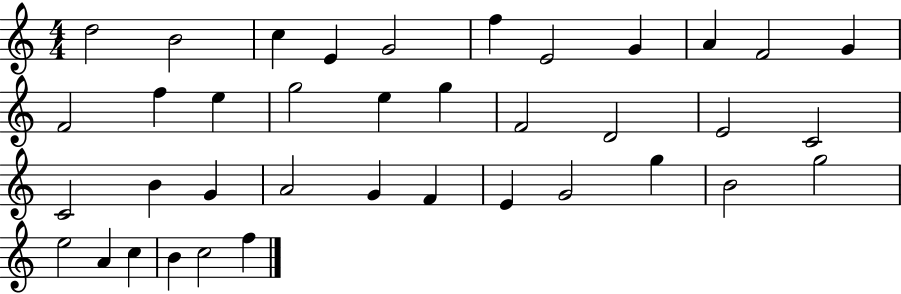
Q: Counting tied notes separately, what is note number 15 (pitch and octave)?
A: G5